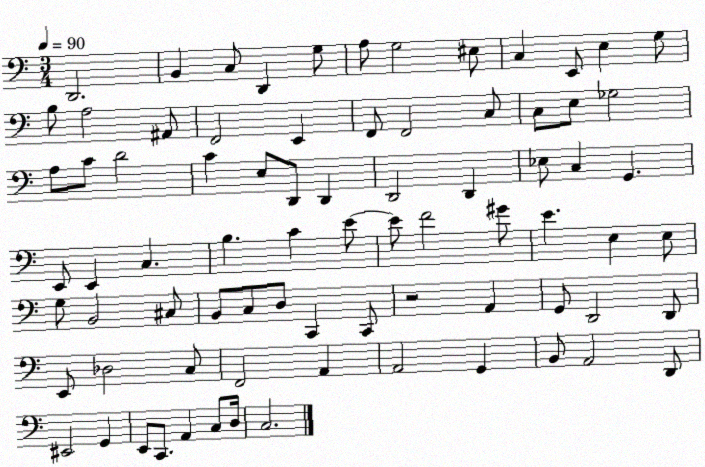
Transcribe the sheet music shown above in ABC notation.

X:1
T:
M:3/4
L:1/8
Q:1/4=90
K:C clef=bass
D,,6 | B,,2 C, D,,2 G, | A, G,4 ^E, | C,2 E,, E,2 G, |
B, A,4 ^A,, | F,,4 E,,2 | F,, F,,4 C, | C, E, _G,4 |
A, C D4 | C2 E, D,, D,,2 | D,,4 D,,2 | _E, C,2 G,,3 |
E,, E,,2 C,3 | B,3 C2 E- | E F4 ^G | E3 E,2 E, |
G, B,,4 ^C, | B,, C, D, C,,2 C,, | z4 A,,2 | G,, D,,4 D,, |
E,, _D,4 C, | F,,4 A,,2 | A,,4 G,,2 | B,, A,,4 D,, |
^E,,4 G,,2 | E,, C,,3/2 A,,2 C, D,/2 | C,6 |]